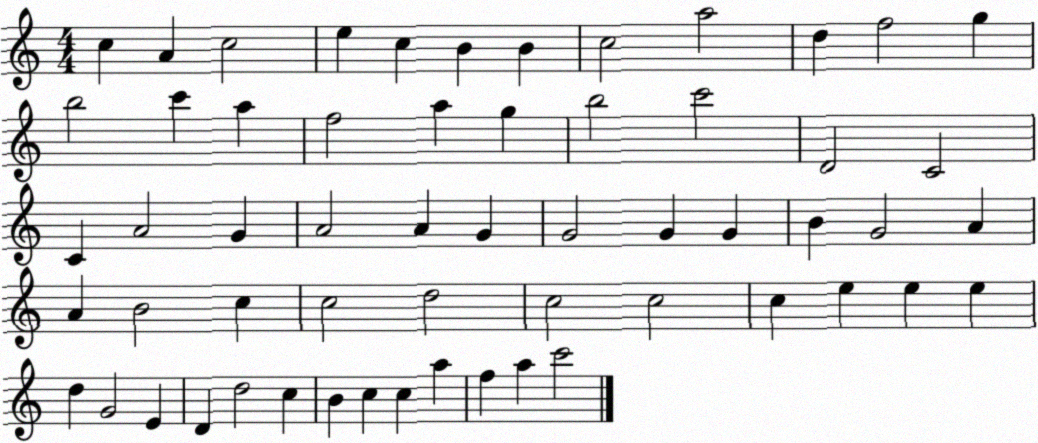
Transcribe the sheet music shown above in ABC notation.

X:1
T:
M:4/4
L:1/8
K:C
c2 A2 c4 | e2 c2 B2 B2 | c4 a4 | d2 f4 g2 |
b4 c'2 a2 | f4 a2 g2 | b4 c'4 | D4 C4 |
C2 A4 G2 | A4 A2 G2 | G4 G2 G2 | B2 G4 A2 |
A2 B4 c2 | c4 d4 | c4 c4 | c2 e2 e2 e2 |
d2 G4 E2 | D2 d4 c2 | B2 c2 c2 a2 | f2 a2 c'4 |]